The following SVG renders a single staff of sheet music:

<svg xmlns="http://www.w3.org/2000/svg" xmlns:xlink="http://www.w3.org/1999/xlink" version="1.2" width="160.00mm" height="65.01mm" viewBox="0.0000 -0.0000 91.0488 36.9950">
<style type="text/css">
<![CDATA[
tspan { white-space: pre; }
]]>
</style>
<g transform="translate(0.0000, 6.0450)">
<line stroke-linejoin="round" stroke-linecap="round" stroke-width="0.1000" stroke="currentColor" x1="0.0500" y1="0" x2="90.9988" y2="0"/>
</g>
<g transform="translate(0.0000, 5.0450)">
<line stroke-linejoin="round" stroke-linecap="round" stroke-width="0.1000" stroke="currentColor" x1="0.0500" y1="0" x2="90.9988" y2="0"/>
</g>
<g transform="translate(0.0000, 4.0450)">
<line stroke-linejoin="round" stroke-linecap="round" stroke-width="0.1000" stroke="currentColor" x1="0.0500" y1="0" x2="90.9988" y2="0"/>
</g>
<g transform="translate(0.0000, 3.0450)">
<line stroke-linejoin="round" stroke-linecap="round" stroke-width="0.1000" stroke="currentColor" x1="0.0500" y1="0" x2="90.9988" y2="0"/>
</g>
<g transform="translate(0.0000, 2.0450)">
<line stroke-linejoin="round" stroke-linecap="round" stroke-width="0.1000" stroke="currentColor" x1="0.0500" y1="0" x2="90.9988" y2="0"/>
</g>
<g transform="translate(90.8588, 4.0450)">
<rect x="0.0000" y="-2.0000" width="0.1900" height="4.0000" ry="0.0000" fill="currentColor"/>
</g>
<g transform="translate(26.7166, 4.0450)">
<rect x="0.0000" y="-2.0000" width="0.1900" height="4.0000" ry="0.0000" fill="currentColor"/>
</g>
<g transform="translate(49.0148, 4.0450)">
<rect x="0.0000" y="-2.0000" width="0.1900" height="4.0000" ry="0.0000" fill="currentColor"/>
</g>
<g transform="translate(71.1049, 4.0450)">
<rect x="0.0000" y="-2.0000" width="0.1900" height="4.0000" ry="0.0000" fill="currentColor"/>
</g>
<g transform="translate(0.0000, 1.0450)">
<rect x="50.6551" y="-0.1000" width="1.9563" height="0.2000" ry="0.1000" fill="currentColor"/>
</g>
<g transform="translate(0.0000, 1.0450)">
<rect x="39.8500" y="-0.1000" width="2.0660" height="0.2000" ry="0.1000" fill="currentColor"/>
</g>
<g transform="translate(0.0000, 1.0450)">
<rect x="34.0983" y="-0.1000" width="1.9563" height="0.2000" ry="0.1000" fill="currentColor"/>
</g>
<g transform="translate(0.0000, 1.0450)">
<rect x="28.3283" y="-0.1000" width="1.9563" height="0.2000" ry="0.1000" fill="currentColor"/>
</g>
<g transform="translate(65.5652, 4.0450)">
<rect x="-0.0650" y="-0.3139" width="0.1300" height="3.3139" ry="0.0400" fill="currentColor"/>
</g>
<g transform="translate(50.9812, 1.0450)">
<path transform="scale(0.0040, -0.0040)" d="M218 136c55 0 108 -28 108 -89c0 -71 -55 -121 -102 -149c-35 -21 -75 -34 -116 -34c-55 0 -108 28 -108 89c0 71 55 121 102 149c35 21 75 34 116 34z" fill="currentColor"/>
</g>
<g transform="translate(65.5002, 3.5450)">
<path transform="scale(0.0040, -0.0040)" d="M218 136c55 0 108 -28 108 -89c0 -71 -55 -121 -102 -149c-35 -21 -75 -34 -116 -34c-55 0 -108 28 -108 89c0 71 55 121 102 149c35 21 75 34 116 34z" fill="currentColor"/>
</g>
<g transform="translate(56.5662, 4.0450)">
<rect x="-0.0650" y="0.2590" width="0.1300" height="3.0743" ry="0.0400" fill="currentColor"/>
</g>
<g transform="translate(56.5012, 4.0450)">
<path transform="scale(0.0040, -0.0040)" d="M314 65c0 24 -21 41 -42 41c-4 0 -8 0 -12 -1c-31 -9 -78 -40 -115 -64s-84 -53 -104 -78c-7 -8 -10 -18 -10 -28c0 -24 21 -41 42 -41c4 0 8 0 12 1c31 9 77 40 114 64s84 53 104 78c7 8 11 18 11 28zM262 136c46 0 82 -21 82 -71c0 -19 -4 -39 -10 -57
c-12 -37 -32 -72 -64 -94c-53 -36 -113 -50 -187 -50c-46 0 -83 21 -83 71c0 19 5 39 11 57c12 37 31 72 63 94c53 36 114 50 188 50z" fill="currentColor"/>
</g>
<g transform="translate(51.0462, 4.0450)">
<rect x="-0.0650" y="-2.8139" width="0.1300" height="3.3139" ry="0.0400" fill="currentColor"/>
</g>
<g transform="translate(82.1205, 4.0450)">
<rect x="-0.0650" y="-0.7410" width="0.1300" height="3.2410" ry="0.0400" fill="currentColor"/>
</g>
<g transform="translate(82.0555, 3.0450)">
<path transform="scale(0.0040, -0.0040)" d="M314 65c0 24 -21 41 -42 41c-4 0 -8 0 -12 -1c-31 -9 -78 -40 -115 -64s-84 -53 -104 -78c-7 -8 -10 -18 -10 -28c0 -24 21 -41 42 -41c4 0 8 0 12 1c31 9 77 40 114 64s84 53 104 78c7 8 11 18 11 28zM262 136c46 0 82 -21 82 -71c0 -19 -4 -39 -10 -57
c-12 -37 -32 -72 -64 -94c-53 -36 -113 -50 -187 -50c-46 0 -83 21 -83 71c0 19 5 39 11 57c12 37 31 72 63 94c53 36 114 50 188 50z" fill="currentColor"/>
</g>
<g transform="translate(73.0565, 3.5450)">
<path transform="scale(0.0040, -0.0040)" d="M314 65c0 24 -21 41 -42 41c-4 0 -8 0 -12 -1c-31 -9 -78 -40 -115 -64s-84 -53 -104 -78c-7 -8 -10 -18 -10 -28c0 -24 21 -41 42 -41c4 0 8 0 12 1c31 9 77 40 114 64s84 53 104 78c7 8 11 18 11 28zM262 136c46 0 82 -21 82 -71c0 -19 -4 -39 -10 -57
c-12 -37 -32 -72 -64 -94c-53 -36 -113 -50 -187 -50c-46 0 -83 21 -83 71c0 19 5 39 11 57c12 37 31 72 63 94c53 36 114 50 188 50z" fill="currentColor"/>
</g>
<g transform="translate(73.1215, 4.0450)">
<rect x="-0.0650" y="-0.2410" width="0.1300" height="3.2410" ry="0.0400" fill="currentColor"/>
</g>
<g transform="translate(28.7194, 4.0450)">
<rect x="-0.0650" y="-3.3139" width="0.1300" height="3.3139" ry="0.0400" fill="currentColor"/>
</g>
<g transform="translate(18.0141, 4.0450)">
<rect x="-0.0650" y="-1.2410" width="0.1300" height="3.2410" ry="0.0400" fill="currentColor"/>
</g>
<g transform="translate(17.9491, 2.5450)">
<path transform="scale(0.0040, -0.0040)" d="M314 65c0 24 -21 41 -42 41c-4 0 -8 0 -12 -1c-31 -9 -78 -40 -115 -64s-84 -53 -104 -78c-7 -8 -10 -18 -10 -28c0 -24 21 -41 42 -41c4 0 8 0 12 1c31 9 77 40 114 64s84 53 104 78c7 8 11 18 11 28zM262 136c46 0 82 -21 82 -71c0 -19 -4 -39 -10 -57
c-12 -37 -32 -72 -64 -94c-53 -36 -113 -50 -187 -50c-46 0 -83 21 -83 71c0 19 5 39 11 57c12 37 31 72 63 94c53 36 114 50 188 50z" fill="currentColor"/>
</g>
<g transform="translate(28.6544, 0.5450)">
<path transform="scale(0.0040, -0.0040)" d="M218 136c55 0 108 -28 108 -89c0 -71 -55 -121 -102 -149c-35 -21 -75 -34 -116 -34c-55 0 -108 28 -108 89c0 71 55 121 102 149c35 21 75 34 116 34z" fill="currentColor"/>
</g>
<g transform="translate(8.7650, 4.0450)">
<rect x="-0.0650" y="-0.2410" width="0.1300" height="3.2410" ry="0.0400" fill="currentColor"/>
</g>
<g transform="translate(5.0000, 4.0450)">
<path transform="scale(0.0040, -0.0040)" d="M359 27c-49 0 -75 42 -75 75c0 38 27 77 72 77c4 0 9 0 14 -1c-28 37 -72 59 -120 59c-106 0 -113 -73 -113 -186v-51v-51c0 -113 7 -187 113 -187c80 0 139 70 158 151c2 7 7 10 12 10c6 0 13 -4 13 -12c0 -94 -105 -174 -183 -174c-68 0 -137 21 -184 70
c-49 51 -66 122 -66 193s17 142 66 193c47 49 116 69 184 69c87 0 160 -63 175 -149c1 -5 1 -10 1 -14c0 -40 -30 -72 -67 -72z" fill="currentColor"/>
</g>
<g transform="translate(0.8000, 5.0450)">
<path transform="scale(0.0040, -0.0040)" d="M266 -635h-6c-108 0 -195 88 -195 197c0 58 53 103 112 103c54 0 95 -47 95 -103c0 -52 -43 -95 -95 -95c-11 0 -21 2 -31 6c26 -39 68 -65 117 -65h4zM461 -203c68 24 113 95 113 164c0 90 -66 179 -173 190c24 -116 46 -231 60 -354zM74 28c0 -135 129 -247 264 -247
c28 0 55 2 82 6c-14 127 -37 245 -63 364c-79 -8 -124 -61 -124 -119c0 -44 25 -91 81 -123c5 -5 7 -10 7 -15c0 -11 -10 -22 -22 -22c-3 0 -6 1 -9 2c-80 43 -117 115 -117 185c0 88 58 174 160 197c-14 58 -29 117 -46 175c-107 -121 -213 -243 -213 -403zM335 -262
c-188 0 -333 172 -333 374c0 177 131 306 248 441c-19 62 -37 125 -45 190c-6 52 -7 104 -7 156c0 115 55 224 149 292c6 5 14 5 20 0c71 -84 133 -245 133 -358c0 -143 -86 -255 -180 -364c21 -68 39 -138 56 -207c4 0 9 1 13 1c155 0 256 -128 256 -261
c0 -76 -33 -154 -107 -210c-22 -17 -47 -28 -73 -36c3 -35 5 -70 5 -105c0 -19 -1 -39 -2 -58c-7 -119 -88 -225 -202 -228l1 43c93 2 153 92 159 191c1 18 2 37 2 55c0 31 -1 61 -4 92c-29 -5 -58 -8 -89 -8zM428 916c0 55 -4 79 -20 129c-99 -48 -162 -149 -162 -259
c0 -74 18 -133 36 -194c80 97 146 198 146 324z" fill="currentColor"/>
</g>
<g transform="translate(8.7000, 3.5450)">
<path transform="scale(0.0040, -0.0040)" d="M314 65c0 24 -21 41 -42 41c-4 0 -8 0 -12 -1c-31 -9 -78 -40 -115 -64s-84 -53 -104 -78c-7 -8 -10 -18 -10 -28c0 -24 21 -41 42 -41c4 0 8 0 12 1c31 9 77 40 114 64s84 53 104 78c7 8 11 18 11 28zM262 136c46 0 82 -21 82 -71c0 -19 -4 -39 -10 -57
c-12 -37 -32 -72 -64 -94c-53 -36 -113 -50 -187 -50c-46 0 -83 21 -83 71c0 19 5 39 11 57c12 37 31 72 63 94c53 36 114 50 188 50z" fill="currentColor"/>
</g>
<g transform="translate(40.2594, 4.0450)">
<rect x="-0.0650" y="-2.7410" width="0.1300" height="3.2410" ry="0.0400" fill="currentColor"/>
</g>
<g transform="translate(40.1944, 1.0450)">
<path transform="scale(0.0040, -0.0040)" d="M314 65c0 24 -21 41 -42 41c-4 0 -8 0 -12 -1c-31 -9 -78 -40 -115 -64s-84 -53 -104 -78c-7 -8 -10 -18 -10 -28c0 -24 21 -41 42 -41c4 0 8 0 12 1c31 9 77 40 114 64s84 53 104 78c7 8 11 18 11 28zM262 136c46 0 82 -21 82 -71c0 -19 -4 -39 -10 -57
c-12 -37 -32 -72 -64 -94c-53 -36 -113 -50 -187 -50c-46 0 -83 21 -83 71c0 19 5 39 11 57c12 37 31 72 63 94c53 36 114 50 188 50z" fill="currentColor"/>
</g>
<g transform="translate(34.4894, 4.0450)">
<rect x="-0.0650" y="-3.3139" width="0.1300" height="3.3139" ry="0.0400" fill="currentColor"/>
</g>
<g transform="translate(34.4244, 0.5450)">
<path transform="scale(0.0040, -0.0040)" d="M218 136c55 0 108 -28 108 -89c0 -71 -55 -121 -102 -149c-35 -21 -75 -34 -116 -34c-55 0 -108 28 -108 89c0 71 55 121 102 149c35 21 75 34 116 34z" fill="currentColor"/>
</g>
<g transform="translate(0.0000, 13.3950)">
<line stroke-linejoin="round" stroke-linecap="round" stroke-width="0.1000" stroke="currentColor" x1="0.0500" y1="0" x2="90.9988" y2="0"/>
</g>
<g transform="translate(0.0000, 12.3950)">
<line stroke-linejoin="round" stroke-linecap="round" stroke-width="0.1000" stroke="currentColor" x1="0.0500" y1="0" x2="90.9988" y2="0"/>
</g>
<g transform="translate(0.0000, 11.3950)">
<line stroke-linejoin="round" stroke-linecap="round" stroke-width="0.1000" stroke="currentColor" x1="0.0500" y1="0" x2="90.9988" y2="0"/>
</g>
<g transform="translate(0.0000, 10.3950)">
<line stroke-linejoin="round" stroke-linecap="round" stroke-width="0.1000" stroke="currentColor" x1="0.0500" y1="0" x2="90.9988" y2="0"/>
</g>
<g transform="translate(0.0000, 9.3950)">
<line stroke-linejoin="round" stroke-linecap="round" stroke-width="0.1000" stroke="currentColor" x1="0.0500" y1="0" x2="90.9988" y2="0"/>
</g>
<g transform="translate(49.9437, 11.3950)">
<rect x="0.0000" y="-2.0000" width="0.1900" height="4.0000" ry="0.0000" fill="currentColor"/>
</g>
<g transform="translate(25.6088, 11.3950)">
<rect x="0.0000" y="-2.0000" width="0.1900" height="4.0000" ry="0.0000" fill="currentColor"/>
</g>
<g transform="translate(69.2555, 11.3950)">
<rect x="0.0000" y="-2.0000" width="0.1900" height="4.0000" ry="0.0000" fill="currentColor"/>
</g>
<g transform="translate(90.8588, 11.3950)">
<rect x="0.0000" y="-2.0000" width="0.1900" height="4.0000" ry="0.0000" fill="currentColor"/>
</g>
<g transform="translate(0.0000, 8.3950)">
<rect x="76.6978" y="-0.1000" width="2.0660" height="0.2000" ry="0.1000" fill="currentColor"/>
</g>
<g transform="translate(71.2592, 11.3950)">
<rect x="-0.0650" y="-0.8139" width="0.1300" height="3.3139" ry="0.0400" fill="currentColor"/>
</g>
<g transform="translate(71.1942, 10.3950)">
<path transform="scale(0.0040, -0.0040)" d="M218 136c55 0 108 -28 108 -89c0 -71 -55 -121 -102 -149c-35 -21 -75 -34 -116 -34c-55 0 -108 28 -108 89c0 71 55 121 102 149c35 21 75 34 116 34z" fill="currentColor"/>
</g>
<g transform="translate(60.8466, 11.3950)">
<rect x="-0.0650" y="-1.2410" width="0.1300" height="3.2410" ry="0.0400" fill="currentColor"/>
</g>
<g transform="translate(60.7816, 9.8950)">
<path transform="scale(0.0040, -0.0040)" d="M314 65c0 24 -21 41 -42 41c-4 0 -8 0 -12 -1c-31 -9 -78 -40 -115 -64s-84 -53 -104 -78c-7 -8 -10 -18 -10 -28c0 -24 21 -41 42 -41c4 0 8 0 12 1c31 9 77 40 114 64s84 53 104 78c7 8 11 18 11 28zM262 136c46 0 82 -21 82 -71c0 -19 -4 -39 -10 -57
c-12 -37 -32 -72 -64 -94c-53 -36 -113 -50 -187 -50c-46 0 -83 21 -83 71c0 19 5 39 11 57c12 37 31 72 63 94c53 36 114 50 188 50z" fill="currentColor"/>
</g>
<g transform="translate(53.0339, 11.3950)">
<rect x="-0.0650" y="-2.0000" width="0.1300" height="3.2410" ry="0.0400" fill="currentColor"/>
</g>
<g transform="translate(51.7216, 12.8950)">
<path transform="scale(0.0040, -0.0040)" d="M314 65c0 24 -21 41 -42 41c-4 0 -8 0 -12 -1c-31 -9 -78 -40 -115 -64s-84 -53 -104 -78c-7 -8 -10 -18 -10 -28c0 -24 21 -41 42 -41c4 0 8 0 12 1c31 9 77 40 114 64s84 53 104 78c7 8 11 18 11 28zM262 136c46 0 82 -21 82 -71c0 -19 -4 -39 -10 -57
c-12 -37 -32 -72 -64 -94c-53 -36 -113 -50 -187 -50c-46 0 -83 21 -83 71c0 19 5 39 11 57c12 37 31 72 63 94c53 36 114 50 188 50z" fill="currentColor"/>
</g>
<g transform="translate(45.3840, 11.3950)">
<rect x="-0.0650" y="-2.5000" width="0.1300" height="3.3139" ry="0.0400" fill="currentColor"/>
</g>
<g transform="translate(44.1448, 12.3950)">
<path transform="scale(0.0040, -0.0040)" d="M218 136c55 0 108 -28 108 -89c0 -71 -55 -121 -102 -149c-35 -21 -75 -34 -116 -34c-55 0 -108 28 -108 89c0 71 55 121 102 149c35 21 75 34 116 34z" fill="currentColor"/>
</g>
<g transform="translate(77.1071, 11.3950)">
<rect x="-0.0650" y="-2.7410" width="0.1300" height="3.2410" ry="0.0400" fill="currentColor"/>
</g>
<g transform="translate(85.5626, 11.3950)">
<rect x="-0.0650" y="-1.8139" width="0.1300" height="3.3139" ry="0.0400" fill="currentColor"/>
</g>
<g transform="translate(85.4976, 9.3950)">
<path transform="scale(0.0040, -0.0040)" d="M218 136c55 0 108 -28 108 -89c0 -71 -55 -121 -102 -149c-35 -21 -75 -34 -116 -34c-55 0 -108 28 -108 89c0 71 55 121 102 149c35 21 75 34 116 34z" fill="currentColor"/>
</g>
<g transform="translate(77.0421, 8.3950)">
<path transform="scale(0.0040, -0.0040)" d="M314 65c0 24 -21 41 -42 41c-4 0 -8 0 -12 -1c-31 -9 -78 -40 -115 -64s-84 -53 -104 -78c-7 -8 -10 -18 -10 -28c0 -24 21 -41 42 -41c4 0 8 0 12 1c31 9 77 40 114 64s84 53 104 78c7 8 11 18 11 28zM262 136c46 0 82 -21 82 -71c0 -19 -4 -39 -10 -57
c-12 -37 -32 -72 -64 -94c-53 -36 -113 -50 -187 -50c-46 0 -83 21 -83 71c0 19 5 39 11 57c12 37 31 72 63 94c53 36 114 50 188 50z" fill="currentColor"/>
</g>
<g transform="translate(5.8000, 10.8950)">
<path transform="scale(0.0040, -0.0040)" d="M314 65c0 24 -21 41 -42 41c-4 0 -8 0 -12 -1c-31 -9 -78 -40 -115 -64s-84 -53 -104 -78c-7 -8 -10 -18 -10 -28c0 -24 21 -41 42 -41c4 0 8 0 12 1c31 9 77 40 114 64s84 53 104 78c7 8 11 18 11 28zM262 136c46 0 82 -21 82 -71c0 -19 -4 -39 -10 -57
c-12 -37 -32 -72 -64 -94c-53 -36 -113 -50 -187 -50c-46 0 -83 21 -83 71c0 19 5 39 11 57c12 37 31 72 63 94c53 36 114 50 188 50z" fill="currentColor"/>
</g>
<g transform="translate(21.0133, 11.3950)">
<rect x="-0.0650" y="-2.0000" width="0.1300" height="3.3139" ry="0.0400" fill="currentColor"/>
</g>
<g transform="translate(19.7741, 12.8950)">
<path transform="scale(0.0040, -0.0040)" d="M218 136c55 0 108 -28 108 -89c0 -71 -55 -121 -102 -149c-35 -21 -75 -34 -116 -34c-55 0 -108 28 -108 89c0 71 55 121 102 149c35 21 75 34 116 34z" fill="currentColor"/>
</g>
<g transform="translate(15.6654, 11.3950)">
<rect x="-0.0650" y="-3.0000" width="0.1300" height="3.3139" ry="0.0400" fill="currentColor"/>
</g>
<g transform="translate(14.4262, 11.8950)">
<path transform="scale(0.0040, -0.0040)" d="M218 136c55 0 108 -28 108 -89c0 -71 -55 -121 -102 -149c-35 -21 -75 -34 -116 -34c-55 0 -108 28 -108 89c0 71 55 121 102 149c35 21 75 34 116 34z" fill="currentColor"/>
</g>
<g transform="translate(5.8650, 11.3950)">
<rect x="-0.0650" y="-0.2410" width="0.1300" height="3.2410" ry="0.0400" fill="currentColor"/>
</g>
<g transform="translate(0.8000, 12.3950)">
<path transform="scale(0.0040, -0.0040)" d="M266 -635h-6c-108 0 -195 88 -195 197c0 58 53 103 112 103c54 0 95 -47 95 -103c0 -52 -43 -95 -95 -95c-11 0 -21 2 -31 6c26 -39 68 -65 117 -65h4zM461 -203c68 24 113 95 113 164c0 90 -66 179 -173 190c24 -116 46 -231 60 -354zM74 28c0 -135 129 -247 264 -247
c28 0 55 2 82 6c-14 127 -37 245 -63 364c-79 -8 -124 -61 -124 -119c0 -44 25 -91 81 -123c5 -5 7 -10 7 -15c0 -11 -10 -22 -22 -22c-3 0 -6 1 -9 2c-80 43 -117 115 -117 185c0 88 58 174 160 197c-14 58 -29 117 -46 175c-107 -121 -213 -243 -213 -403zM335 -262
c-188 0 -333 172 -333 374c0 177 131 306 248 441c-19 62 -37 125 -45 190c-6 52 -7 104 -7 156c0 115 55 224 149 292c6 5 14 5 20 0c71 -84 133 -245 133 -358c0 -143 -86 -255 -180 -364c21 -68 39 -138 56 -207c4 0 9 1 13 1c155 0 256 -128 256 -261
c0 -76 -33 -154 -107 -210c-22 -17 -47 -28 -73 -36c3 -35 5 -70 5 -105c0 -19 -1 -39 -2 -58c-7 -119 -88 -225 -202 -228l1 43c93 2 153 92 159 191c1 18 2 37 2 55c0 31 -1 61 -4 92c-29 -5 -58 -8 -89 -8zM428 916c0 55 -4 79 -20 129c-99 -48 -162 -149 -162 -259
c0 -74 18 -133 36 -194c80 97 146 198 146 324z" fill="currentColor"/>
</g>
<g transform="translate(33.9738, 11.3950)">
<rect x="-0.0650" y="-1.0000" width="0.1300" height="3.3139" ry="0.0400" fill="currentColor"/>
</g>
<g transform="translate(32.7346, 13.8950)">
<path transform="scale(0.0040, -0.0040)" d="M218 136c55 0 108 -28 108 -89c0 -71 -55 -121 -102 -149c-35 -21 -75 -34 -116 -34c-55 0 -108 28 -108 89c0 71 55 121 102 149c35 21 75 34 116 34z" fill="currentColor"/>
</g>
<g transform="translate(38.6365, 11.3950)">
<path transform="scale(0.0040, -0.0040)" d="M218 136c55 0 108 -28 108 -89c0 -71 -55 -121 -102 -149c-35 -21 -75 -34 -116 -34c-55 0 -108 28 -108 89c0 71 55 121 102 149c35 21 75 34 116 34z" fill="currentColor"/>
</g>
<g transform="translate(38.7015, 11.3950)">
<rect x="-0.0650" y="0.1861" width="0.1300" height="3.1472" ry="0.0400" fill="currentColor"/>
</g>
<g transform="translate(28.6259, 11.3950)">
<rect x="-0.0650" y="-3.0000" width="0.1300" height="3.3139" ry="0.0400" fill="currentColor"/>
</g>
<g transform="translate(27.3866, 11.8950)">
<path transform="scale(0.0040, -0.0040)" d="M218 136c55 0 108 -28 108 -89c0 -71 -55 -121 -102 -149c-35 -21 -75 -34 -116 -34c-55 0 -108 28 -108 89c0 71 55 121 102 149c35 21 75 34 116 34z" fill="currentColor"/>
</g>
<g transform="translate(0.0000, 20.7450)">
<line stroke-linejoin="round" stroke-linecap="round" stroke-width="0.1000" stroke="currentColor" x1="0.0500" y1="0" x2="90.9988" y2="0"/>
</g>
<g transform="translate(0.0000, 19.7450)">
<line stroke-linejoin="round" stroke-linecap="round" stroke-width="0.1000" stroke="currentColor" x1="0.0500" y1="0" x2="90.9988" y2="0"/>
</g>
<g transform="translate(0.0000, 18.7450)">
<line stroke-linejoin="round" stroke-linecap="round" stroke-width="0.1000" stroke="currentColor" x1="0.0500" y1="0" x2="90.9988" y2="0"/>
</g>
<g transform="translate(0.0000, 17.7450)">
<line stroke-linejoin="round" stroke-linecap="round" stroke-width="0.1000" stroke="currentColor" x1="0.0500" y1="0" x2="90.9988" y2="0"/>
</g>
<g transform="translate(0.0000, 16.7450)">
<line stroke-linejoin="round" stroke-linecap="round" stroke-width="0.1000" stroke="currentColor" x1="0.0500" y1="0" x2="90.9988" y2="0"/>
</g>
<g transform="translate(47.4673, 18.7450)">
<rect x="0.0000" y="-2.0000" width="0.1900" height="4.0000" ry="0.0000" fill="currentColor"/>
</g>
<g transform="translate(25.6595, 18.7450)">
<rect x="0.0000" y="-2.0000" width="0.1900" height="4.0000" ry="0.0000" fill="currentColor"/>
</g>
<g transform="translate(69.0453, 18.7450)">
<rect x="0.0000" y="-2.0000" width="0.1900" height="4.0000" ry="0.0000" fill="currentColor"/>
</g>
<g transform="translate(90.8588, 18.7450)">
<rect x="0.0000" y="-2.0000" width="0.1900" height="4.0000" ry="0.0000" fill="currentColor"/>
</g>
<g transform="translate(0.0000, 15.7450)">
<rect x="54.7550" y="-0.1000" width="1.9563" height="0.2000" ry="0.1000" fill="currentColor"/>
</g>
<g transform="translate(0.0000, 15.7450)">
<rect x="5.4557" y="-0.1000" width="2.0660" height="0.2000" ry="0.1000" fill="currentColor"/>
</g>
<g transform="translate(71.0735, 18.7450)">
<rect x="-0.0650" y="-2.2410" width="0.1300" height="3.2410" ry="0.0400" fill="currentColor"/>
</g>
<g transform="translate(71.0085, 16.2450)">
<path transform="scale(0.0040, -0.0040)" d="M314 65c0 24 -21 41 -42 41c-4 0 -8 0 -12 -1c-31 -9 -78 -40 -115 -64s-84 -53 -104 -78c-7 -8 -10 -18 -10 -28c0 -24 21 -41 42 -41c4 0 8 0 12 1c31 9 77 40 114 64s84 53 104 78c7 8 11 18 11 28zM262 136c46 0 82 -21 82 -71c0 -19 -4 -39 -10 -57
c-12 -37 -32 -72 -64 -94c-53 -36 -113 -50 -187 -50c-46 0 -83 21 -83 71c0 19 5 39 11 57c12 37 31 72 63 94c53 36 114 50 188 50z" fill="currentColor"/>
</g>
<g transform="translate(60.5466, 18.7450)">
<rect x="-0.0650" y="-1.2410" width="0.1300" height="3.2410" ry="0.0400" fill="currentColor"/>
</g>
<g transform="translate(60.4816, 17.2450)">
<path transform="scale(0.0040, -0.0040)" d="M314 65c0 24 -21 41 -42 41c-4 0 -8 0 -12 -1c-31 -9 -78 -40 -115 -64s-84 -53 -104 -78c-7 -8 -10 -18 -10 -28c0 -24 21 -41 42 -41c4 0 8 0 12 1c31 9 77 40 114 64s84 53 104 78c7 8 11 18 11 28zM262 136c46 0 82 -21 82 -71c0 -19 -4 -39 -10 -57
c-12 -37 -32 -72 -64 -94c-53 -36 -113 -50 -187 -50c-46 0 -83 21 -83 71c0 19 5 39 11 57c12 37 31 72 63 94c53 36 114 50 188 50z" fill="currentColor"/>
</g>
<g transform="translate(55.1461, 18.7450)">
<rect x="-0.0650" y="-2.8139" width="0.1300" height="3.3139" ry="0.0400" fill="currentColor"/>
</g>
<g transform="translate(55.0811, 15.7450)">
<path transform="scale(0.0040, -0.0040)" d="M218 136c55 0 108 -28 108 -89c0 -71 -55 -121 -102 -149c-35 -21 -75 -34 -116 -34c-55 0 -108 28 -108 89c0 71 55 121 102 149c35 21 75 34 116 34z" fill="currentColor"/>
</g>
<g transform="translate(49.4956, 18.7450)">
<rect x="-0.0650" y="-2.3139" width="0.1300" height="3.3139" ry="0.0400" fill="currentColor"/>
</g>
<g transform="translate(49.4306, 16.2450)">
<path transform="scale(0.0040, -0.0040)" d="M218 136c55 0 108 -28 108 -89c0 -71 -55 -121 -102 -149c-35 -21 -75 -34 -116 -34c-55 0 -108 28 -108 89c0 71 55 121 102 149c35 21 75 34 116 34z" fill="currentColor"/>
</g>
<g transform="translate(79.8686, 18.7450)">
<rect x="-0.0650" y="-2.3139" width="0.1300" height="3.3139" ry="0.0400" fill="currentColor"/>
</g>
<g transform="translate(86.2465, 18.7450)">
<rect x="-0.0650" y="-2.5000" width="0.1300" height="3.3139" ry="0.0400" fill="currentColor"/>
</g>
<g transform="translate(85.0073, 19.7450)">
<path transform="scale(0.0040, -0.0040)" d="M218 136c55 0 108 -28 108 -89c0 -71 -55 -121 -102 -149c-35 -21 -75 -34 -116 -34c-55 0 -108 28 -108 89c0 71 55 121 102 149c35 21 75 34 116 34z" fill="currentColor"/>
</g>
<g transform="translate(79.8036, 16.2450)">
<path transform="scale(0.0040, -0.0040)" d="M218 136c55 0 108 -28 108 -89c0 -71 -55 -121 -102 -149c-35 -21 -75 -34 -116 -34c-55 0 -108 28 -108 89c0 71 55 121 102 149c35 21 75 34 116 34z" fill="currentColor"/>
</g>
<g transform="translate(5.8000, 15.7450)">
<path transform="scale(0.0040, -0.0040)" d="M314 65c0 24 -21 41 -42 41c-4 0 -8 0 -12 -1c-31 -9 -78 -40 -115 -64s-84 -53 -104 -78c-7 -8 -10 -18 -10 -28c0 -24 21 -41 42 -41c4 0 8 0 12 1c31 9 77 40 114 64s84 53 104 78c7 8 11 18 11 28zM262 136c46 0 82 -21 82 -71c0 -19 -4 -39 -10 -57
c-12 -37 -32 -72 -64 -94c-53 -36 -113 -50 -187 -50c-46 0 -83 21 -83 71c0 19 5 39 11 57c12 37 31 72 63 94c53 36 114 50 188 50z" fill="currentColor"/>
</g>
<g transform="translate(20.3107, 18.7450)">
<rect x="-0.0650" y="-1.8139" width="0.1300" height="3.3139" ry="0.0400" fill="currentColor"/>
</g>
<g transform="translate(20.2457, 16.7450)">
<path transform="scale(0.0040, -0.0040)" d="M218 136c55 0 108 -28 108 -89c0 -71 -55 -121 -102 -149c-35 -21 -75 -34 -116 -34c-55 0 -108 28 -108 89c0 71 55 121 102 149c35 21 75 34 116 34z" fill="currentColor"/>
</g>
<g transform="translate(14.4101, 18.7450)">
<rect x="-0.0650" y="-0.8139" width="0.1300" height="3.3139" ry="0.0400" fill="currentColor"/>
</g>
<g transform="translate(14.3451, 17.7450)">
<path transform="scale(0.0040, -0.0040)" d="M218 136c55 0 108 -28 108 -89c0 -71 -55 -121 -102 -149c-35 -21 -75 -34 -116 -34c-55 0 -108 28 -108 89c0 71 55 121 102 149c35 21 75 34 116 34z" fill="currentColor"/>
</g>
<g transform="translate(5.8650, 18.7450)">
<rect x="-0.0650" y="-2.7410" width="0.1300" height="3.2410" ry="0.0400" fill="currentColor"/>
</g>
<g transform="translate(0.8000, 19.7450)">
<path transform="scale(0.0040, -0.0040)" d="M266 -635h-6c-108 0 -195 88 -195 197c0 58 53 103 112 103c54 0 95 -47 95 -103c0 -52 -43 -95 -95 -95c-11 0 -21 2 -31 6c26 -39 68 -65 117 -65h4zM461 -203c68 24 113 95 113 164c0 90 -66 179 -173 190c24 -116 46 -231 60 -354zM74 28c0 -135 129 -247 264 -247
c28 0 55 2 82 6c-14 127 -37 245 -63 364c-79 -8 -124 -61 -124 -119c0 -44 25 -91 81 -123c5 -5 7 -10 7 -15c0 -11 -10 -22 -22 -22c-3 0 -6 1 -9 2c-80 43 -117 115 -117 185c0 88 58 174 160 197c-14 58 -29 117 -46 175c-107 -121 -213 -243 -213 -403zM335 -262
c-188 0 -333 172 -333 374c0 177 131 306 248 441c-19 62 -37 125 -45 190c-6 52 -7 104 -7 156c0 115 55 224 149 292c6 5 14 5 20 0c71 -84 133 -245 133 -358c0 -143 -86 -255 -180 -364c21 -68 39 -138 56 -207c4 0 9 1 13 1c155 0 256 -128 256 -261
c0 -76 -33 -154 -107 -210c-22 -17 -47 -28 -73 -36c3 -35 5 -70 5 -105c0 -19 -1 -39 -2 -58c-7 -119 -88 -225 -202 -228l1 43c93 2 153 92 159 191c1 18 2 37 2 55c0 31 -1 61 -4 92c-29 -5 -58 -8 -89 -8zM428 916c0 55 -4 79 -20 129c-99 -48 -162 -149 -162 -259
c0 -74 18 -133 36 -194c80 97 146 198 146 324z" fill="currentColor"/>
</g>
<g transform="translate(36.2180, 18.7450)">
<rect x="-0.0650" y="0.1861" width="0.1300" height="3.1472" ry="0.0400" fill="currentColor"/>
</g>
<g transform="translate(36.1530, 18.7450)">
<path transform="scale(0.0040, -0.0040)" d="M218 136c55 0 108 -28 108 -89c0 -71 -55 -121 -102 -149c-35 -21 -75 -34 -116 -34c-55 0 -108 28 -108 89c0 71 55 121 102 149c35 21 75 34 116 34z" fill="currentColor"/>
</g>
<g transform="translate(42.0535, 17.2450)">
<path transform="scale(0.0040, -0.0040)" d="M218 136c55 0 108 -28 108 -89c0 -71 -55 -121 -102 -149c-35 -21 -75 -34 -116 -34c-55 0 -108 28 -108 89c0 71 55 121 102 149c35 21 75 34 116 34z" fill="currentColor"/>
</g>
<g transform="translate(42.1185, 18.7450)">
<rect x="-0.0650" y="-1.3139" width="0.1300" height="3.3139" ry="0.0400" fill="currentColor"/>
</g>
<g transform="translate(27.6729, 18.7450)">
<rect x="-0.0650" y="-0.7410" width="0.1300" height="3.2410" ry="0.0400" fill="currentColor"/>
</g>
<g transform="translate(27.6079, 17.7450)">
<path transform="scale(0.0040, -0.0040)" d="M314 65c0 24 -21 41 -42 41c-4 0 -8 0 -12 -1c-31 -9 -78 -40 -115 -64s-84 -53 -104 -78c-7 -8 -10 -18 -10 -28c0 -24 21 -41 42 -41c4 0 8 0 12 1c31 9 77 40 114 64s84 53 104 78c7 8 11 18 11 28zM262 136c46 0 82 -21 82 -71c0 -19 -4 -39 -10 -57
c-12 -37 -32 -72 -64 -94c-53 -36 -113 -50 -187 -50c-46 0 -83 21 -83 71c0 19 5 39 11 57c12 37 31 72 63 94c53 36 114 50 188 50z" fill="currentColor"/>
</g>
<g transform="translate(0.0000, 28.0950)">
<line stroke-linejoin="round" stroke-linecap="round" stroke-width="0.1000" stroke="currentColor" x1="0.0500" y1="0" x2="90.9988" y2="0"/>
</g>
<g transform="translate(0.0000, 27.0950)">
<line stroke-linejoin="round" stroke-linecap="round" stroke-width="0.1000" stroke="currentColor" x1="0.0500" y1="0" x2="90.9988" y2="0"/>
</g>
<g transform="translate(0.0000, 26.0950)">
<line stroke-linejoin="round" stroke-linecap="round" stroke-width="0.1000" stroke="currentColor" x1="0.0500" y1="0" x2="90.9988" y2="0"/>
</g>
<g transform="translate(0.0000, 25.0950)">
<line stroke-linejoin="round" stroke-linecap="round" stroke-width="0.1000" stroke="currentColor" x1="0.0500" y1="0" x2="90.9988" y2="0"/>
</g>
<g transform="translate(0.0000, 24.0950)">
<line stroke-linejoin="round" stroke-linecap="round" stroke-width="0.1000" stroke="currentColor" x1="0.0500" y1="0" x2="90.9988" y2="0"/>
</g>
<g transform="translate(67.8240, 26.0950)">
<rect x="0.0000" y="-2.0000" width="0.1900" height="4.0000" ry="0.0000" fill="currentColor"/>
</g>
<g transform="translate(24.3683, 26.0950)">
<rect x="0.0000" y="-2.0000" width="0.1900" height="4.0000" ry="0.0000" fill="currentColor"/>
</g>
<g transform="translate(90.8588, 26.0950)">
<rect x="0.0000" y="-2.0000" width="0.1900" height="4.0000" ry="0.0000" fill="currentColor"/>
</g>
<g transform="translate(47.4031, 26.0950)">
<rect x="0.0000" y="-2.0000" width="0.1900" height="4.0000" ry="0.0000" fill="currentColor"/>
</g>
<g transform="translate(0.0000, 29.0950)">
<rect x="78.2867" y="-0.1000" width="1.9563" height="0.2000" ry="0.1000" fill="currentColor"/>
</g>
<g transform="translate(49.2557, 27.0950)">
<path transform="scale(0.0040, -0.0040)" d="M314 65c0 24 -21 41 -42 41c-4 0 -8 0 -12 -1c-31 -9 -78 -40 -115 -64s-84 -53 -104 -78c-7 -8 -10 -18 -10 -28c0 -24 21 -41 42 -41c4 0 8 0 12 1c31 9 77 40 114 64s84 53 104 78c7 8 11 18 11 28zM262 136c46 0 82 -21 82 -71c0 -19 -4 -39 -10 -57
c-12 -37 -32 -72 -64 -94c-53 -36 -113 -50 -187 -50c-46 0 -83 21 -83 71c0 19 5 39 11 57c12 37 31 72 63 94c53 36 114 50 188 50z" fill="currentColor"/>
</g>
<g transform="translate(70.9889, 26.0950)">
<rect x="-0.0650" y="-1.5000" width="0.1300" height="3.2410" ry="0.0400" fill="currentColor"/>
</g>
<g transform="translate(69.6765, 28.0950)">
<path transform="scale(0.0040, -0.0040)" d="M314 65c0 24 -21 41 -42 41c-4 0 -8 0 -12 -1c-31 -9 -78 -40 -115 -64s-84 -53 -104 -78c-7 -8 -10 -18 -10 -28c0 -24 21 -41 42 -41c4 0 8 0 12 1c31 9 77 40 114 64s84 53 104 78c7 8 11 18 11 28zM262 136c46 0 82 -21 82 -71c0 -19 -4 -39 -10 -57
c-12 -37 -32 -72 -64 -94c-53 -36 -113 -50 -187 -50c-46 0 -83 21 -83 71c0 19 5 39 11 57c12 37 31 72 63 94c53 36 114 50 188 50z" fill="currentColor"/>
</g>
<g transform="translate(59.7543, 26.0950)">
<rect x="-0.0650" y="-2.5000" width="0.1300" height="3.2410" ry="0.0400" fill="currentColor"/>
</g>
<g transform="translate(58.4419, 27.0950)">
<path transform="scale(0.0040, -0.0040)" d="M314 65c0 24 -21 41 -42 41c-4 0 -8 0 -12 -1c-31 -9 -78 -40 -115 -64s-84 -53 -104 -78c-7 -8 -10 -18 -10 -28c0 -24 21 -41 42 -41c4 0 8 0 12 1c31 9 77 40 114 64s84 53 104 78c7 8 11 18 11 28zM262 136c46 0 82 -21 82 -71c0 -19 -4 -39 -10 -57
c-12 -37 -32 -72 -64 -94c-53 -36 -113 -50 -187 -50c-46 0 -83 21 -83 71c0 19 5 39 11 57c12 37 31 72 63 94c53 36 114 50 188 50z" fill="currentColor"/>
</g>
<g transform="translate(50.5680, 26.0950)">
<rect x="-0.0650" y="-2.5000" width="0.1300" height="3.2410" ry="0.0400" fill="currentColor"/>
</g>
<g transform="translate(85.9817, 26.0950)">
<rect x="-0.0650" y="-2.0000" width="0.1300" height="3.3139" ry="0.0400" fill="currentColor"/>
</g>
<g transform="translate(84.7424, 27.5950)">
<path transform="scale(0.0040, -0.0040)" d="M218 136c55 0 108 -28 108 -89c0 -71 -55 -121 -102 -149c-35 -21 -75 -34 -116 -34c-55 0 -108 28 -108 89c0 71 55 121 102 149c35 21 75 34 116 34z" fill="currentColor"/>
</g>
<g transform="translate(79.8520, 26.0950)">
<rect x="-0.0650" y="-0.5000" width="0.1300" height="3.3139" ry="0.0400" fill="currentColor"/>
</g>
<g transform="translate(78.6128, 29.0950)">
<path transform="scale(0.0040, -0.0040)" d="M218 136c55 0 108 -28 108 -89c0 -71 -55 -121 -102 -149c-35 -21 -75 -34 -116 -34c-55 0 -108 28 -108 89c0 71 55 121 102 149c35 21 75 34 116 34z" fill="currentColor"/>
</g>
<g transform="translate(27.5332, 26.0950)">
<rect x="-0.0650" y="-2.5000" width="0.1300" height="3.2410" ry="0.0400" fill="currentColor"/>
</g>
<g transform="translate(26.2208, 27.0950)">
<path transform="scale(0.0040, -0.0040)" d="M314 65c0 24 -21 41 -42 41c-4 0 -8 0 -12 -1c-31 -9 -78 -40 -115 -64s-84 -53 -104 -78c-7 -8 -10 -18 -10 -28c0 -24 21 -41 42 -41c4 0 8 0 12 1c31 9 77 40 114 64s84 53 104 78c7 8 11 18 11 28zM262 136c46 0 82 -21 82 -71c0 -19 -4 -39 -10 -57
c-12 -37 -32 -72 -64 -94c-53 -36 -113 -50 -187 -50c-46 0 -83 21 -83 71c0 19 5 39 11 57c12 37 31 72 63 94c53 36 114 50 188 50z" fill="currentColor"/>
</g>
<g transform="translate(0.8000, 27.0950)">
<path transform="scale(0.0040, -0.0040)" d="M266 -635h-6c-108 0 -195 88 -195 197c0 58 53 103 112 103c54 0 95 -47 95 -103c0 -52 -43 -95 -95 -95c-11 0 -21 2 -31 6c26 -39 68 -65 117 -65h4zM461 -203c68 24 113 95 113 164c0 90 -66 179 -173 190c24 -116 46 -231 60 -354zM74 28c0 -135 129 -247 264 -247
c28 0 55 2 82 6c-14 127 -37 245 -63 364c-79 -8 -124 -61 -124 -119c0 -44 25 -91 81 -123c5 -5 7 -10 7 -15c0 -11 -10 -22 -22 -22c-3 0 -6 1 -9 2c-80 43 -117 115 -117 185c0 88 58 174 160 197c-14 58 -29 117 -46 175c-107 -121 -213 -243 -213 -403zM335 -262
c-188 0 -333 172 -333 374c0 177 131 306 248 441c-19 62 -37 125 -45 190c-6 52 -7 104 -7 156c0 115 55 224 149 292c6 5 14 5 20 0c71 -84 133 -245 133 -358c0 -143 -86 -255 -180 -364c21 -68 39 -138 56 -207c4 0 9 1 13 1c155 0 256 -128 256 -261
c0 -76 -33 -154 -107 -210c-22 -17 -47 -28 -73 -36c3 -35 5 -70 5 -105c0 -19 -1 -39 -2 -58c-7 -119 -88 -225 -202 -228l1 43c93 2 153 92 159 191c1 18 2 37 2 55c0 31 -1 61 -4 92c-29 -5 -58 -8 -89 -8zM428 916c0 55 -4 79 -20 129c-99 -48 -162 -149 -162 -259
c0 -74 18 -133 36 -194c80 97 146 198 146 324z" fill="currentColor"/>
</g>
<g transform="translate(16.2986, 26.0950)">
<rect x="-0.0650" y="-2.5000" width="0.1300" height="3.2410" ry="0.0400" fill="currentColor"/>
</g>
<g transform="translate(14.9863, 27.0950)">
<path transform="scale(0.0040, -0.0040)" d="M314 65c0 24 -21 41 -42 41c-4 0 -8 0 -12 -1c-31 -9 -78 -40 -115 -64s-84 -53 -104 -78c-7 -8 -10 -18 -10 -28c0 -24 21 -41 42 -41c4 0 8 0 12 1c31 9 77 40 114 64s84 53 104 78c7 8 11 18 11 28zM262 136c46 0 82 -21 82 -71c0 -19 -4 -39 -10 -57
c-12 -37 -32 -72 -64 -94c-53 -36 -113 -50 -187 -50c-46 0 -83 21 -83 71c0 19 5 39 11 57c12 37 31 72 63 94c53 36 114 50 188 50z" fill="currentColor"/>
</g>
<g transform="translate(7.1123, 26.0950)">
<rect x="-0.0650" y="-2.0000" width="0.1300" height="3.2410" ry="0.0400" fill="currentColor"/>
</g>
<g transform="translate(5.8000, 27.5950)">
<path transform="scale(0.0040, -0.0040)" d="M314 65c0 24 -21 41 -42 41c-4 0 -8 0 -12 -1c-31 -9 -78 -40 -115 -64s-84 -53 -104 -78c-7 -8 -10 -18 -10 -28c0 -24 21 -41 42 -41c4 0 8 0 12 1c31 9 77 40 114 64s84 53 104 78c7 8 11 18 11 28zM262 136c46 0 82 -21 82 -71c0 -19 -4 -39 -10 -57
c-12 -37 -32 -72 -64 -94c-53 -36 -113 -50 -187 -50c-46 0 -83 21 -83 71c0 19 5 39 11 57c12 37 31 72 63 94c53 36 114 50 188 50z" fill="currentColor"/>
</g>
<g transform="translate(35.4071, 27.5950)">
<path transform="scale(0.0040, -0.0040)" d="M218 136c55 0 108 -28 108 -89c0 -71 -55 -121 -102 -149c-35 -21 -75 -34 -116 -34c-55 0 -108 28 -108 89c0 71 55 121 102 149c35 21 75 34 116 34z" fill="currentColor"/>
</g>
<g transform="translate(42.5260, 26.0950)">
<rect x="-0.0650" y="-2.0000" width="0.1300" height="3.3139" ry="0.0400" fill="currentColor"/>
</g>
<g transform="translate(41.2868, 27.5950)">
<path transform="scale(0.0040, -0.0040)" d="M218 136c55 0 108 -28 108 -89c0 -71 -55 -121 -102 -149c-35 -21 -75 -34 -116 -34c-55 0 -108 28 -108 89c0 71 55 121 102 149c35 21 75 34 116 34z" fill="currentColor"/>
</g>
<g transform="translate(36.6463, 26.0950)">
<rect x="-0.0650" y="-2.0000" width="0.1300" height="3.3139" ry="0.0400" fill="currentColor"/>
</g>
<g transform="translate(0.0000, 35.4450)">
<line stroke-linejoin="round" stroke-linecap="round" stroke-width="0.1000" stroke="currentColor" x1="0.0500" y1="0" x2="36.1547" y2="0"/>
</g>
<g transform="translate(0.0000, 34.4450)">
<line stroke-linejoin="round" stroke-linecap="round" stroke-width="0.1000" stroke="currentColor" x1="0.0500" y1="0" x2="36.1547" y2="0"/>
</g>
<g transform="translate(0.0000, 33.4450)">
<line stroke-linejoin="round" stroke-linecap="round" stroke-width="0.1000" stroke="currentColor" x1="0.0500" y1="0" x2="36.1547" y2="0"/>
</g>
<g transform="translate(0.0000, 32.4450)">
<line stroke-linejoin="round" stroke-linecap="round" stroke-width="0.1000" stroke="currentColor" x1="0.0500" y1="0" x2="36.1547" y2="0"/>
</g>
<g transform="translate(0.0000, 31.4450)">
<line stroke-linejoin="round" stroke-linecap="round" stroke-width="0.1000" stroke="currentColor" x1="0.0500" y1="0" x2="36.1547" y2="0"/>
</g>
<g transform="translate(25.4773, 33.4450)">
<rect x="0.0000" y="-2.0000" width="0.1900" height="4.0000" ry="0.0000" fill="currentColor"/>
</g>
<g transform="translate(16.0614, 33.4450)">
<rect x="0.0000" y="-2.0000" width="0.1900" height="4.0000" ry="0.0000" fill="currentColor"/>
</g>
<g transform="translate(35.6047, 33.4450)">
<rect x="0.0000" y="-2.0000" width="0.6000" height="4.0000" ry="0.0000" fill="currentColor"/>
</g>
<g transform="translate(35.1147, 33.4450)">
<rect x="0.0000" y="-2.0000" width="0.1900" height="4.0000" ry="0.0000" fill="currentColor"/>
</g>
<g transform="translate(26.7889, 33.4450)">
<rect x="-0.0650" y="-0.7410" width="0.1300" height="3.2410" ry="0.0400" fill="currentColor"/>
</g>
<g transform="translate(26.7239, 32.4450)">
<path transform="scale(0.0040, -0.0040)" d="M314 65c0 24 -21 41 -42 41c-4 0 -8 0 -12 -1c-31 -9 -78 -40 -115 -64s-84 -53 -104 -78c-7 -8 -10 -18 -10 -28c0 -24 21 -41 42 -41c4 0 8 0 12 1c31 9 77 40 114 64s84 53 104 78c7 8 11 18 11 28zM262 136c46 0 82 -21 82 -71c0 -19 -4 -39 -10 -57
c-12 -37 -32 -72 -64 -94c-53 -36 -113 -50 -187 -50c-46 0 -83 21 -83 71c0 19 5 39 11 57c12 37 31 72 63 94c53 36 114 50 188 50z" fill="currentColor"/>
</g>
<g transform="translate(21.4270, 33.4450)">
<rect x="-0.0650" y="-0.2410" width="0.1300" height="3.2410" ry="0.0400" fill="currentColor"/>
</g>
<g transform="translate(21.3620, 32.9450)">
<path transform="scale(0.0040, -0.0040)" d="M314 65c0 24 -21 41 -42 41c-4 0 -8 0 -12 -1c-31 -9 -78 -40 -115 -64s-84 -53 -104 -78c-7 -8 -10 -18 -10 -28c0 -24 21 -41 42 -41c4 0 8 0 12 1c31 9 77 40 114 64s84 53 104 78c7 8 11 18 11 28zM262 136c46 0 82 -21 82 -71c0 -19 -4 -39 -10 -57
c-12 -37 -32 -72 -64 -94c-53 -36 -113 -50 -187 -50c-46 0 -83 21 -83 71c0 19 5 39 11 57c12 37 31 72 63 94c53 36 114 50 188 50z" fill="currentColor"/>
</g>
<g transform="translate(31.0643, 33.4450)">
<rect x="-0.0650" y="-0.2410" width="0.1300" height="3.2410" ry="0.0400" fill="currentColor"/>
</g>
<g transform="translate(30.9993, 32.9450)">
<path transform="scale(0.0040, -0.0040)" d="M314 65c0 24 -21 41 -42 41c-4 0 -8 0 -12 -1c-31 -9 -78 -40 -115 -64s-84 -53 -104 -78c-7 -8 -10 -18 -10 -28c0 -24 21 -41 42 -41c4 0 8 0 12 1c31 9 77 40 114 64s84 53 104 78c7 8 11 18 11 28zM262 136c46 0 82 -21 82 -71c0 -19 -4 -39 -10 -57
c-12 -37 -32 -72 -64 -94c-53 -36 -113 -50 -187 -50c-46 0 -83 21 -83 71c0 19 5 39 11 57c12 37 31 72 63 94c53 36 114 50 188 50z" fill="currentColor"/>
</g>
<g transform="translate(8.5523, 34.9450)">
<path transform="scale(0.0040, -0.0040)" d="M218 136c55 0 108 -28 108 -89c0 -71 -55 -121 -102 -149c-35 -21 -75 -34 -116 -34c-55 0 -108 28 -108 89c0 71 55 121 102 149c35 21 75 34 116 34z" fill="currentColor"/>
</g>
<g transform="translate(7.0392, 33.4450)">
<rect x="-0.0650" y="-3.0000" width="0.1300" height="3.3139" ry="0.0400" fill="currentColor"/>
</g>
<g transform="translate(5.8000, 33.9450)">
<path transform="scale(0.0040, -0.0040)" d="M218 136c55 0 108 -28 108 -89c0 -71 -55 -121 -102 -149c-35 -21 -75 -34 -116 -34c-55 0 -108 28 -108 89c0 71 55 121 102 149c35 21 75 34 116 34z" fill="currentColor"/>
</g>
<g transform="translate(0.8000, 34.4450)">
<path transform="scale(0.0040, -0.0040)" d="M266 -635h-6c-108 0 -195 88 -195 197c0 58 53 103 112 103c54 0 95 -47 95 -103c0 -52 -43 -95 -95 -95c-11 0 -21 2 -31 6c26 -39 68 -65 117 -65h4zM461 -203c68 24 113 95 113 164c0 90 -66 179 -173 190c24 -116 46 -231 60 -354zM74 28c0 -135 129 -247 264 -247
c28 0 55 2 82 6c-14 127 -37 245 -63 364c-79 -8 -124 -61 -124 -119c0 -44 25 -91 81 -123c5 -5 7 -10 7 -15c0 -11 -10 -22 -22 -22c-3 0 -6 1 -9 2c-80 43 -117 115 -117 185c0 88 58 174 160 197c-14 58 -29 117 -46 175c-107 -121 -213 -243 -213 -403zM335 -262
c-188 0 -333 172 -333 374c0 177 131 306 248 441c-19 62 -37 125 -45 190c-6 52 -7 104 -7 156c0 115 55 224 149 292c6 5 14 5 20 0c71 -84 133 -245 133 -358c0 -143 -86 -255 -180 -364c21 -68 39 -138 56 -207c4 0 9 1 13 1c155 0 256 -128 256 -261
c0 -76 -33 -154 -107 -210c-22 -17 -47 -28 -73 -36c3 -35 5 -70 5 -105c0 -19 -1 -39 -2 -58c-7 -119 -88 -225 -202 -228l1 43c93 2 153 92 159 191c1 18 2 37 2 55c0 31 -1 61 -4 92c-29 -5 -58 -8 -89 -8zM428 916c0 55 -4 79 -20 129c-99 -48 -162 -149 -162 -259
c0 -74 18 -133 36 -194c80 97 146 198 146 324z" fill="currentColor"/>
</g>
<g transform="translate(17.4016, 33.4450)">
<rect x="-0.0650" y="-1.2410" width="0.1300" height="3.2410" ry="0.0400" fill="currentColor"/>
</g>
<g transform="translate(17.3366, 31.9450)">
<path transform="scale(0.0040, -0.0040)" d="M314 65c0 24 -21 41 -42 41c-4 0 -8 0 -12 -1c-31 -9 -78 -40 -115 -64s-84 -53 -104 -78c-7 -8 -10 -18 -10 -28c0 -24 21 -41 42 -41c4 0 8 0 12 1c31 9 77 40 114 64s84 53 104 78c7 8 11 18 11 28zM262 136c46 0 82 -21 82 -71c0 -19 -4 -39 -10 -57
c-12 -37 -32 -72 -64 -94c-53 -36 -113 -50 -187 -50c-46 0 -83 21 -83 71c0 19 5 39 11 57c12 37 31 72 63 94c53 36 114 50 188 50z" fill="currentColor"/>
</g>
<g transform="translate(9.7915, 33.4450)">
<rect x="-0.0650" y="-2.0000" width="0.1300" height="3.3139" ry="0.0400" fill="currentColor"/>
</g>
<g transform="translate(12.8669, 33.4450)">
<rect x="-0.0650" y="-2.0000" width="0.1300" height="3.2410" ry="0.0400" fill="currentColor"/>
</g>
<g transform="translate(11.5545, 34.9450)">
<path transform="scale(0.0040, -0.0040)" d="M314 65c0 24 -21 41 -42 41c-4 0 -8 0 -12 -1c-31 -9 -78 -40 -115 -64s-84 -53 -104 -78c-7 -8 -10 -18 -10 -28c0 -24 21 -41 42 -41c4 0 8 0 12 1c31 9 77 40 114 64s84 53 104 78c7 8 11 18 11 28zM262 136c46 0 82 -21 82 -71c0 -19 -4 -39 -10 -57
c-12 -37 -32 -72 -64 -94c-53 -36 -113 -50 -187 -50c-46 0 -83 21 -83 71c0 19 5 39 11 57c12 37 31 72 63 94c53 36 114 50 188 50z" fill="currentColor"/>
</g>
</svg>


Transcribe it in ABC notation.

X:1
T:
M:C
L:1/8
K:C
c4 e4 | b2 b2 a4 | a2 B4 c2 | c4 d4 |
c4 A2 F2 | A2 D2 B2 G2 | F4 e4 | d2 a4 f2 |
a4 d2 f2 | d4 B2 e2 | g2 a2 e4 | g4 g2 G2 |
F4 G4 | G4 F2 F2 | G4 G4 | E4 C2 F2 |
A2 F2 F4 | e4 c4 | d4 c4 |]